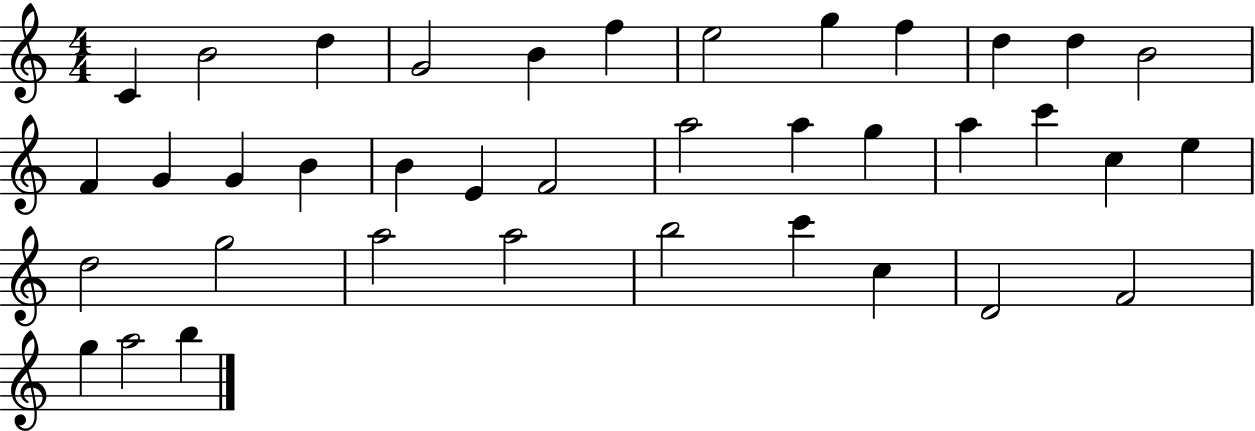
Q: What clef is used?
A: treble